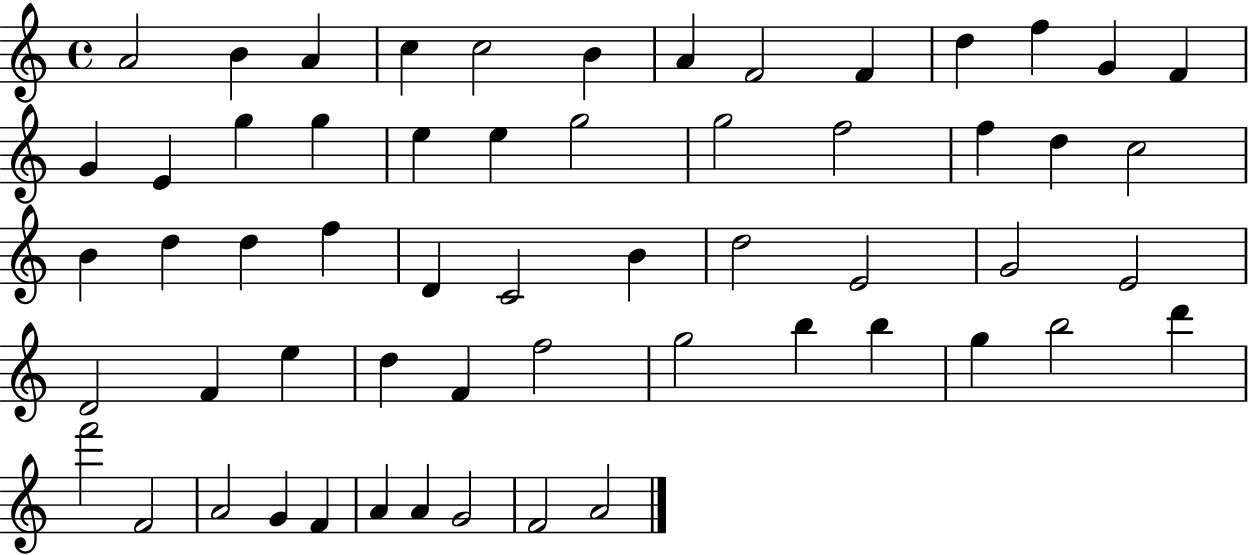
A4/h B4/q A4/q C5/q C5/h B4/q A4/q F4/h F4/q D5/q F5/q G4/q F4/q G4/q E4/q G5/q G5/q E5/q E5/q G5/h G5/h F5/h F5/q D5/q C5/h B4/q D5/q D5/q F5/q D4/q C4/h B4/q D5/h E4/h G4/h E4/h D4/h F4/q E5/q D5/q F4/q F5/h G5/h B5/q B5/q G5/q B5/h D6/q F6/h F4/h A4/h G4/q F4/q A4/q A4/q G4/h F4/h A4/h